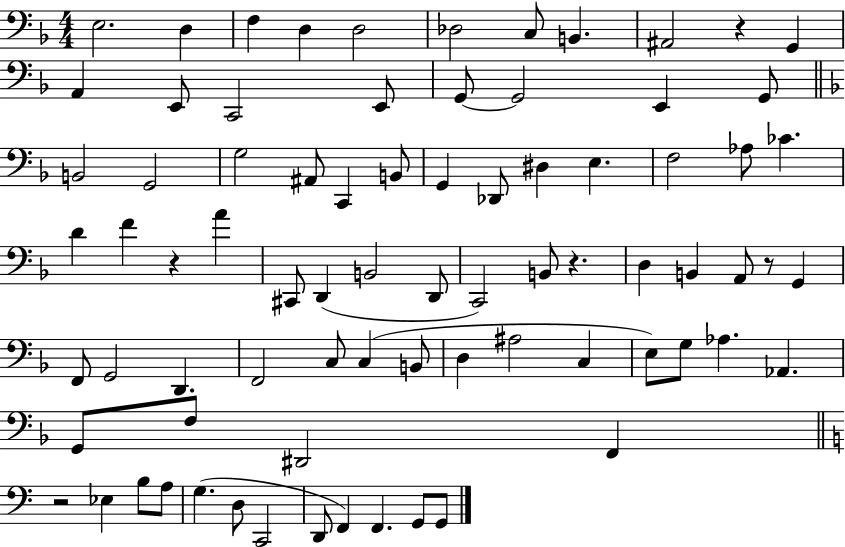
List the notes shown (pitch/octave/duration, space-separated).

E3/h. D3/q F3/q D3/q D3/h Db3/h C3/e B2/q. A#2/h R/q G2/q A2/q E2/e C2/h E2/e G2/e G2/h E2/q G2/e B2/h G2/h G3/h A#2/e C2/q B2/e G2/q Db2/e D#3/q E3/q. F3/h Ab3/e Cb4/q. D4/q F4/q R/q A4/q C#2/e D2/q B2/h D2/e C2/h B2/e R/q. D3/q B2/q A2/e R/e G2/q F2/e G2/h D2/q. F2/h C3/e C3/q B2/e D3/q A#3/h C3/q E3/e G3/e Ab3/q. Ab2/q. G2/e F3/e D#2/h F2/q R/h Eb3/q B3/e A3/e G3/q. D3/e C2/h D2/e F2/q F2/q. G2/e G2/e